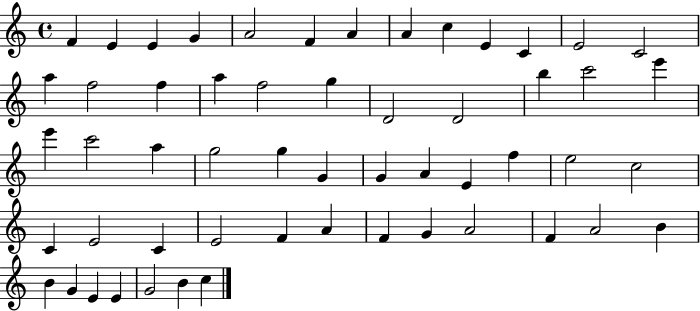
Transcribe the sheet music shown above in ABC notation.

X:1
T:
M:C
L:1/8
K:C
F2 E2 E2 G2 | A4 F2 A2 | A2 c2 E2 C2 | E4 C4 |
a2 f4 f2 | a2 f4 g2 | D4 D4 | b2 c'4 e'2 |
e'2 c'4 a2 | g4 g2 G2 | G2 A2 E2 f2 | e4 c4 |
C2 E4 C2 | E4 F2 A2 | F2 G2 A4 | F2 A4 B2 |
B2 G2 E2 E2 | G4 B2 c2 |]